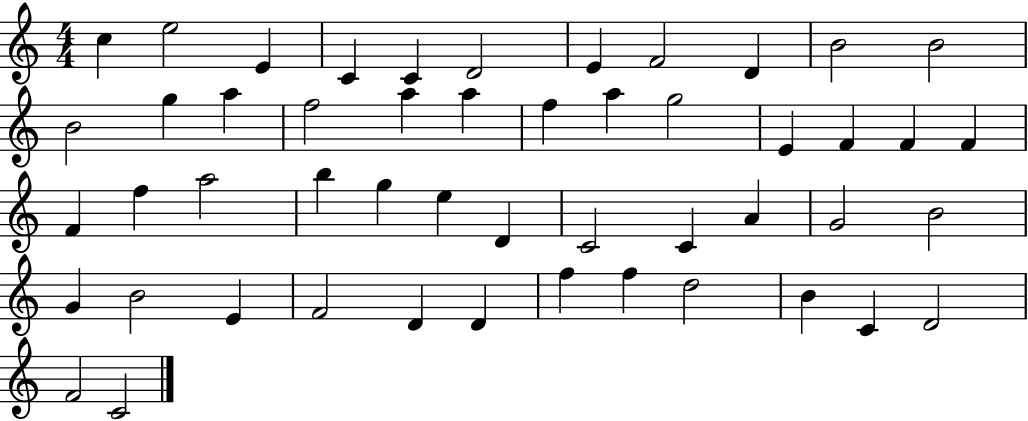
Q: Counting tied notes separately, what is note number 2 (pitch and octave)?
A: E5